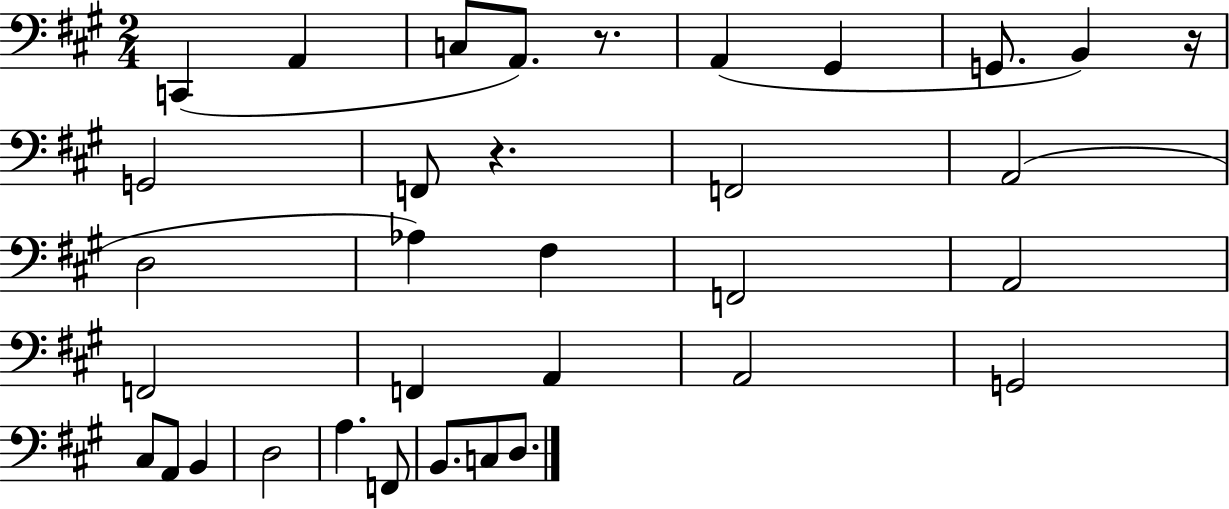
{
  \clef bass
  \numericTimeSignature
  \time 2/4
  \key a \major
  c,4( a,4 | c8 a,8.) r8. | a,4( gis,4 | g,8. b,4) r16 | \break g,2 | f,8 r4. | f,2 | a,2( | \break d2 | aes4) fis4 | f,2 | a,2 | \break f,2 | f,4 a,4 | a,2 | g,2 | \break cis8 a,8 b,4 | d2 | a4. f,8 | b,8. c8 d8. | \break \bar "|."
}